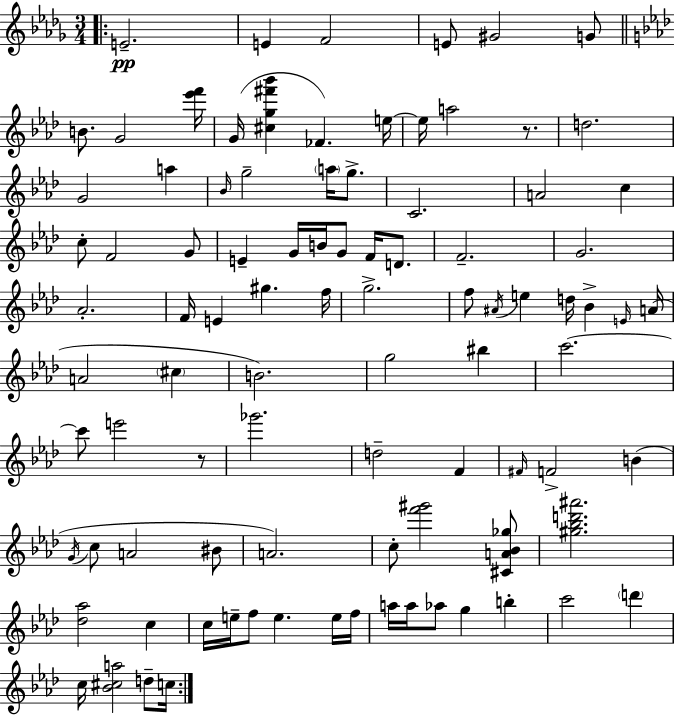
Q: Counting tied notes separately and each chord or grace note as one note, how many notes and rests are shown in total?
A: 93